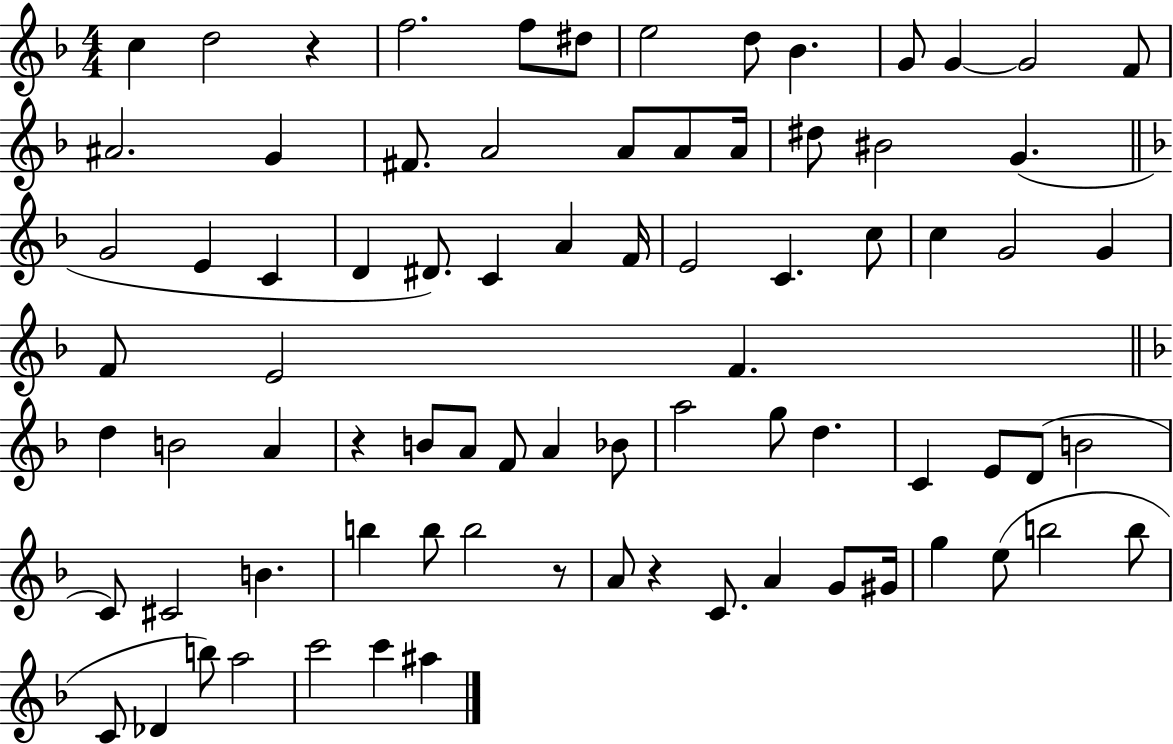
{
  \clef treble
  \numericTimeSignature
  \time 4/4
  \key f \major
  c''4 d''2 r4 | f''2. f''8 dis''8 | e''2 d''8 bes'4. | g'8 g'4~ g'2 f'8 | \break ais'2. g'4 | fis'8. a'2 a'8 a'8 a'16 | dis''8 bis'2 g'4.( | \bar "||" \break \key f \major g'2 e'4 c'4 | d'4 dis'8.) c'4 a'4 f'16 | e'2 c'4. c''8 | c''4 g'2 g'4 | \break f'8 e'2 f'4. | \bar "||" \break \key d \minor d''4 b'2 a'4 | r4 b'8 a'8 f'8 a'4 bes'8 | a''2 g''8 d''4. | c'4 e'8 d'8( b'2 | \break c'8) cis'2 b'4. | b''4 b''8 b''2 r8 | a'8 r4 c'8. a'4 g'8 gis'16 | g''4 e''8( b''2 b''8 | \break c'8 des'4 b''8) a''2 | c'''2 c'''4 ais''4 | \bar "|."
}